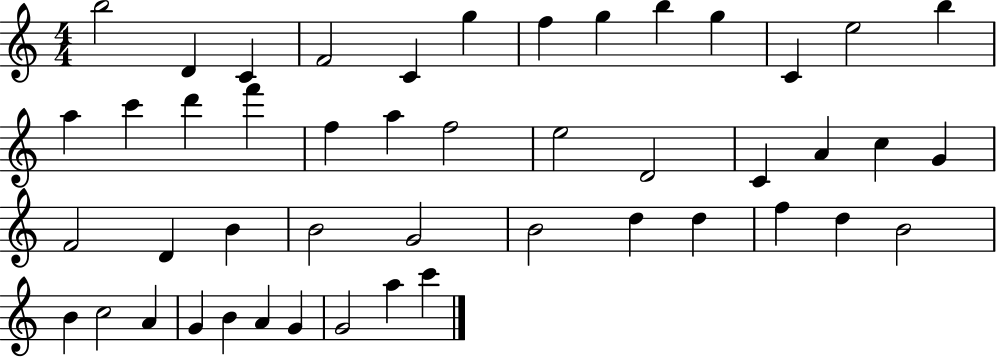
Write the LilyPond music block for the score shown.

{
  \clef treble
  \numericTimeSignature
  \time 4/4
  \key c \major
  b''2 d'4 c'4 | f'2 c'4 g''4 | f''4 g''4 b''4 g''4 | c'4 e''2 b''4 | \break a''4 c'''4 d'''4 f'''4 | f''4 a''4 f''2 | e''2 d'2 | c'4 a'4 c''4 g'4 | \break f'2 d'4 b'4 | b'2 g'2 | b'2 d''4 d''4 | f''4 d''4 b'2 | \break b'4 c''2 a'4 | g'4 b'4 a'4 g'4 | g'2 a''4 c'''4 | \bar "|."
}